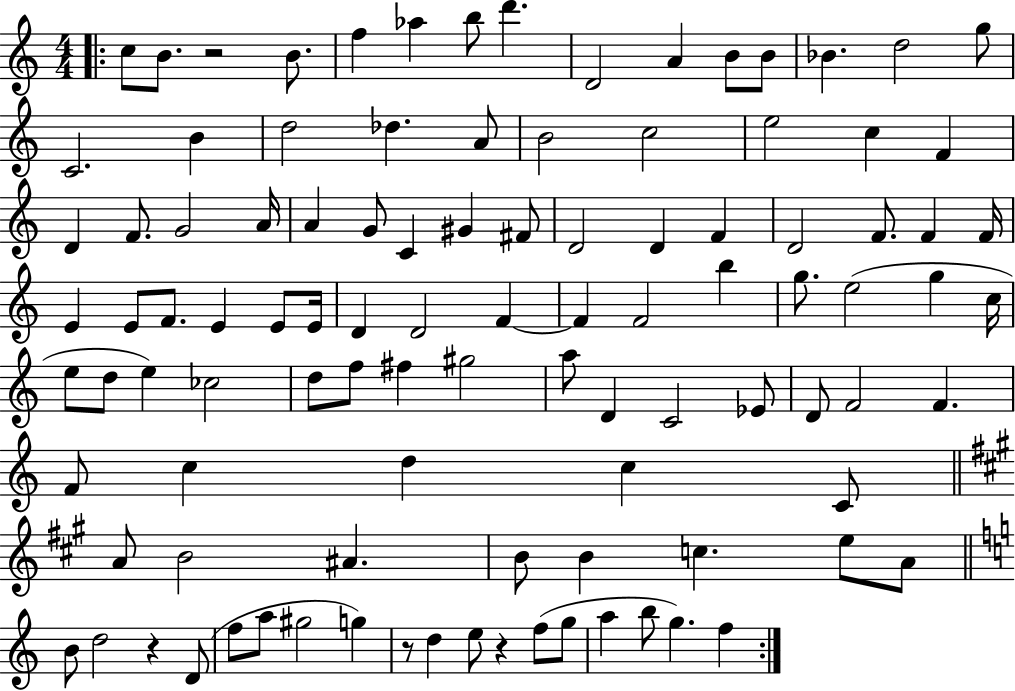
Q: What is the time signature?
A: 4/4